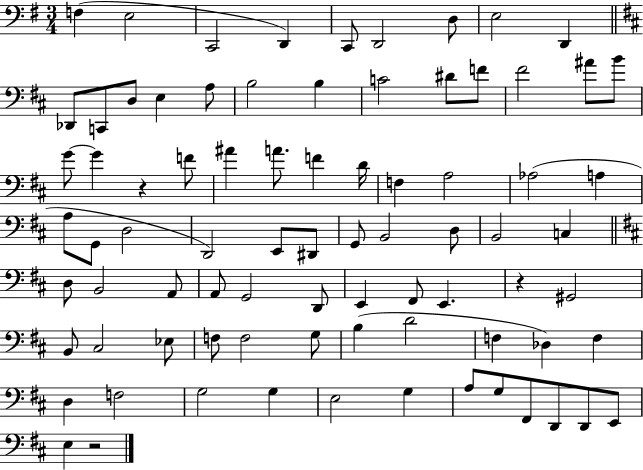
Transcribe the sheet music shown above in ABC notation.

X:1
T:
M:3/4
L:1/8
K:G clef=bass
(=F,2 E,4 | C,,4 D,,2) | C,, D,,4 D, | E,4 D,,2 ||
K:D clef=bass
_D,, =C,, =D, E,2 A, | B,4 B,2 | =C4 ^D =F | F4 ^A B |
G- G2 z2 =F | ^A2 =A3/2 =F2 D/2 | =F,2 A,4 | (_A,4 =A,2 |
A, G,, D,4 | D,,4) E,, ^D,, | G,, B,,4 D, | B,,4 =C,2 ||
K:Bm clef=bass
D, B,,4 A,, | A,, G,,4 D,, | E,,2 F,, E,,3 | z2 ^G,,4 |
B,, C,4 _E, | =F, =F,4 G, | (B,2 D4 | =F,2 _D,2) =F,2 |
D,2 =F,4 | G,4 G,2 | E,4 G,2 | A, G, F,, D,, D,, E,, |
E,2 z4 |]